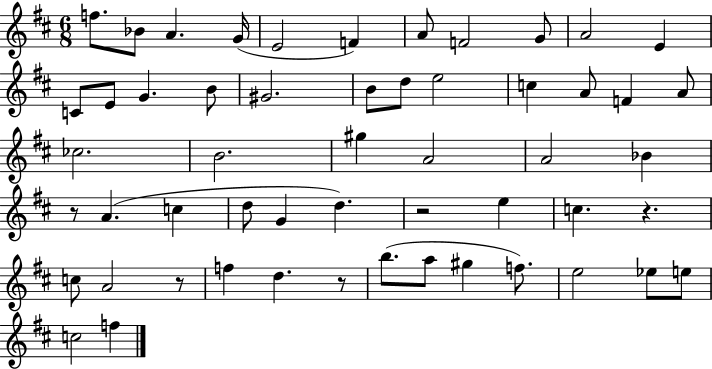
X:1
T:
M:6/8
L:1/8
K:D
=f3/2 _B A3 (G/2 | E4 =F2) | A =F4 G | A4 E2 |
=C E G3 B | ^G6 | B d e4 | =c2 A =F2 A |
_c6 | B6 | ^g2 A4 | A4 _B2 |
z (A3 =c2 | d G2 d3) | z4 e2 | =c3 z3 |
=c A4 z | =f2 d3 z | (b3/2 a ^g2 =f3/2) | e4 _e =e |
=c4 =f2 |]